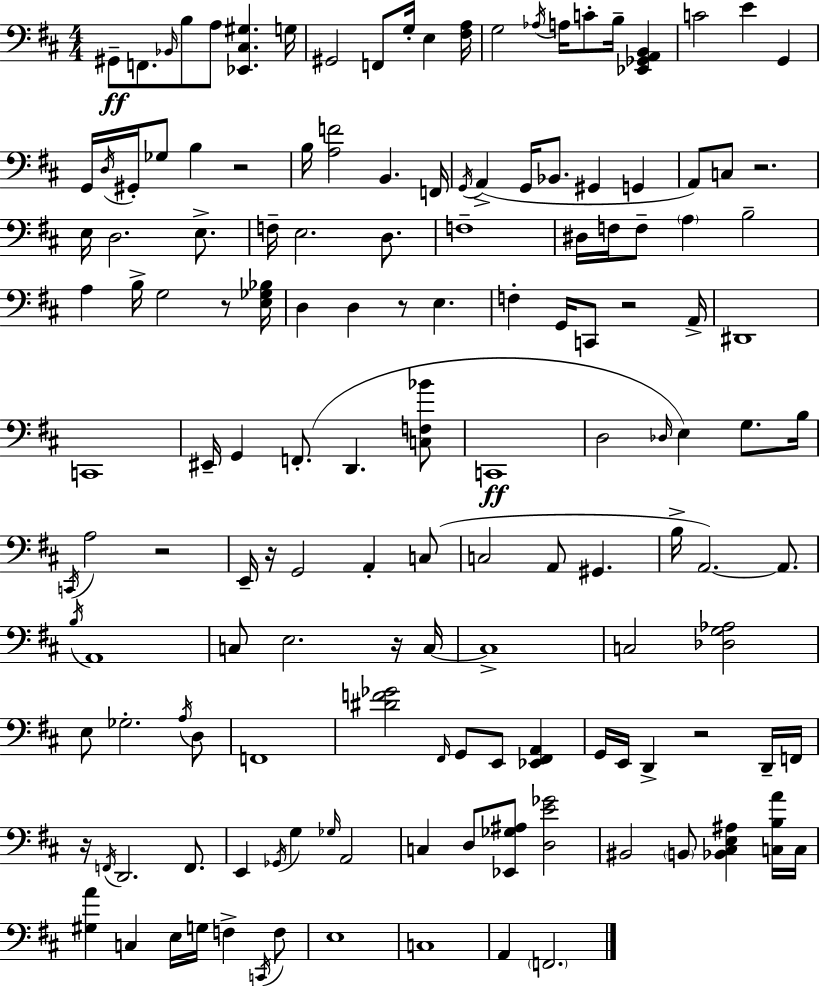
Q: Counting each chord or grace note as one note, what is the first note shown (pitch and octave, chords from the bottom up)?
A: G#2